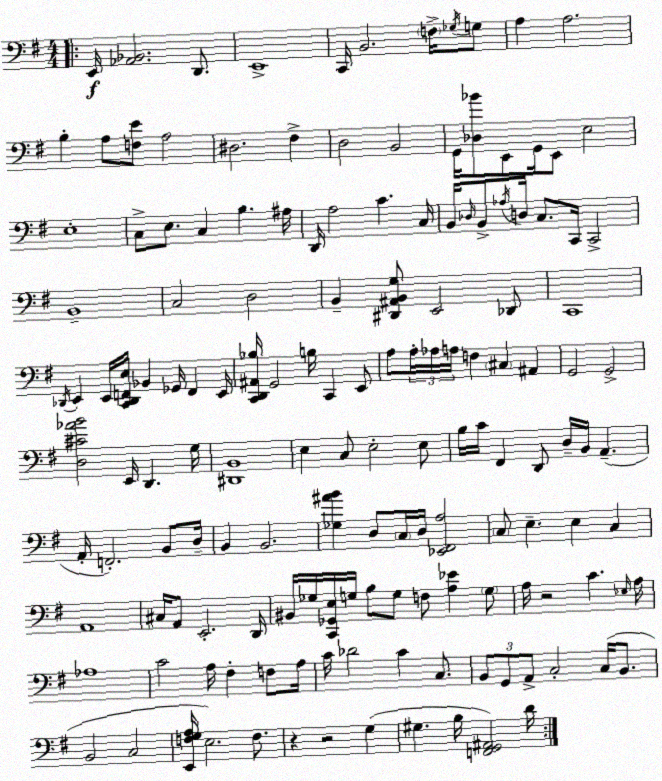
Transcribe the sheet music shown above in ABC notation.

X:1
T:
M:4/4
L:1/8
K:Em clef=bass
|: !f!E,,/2 [_A,,_B,,]6 D,,3/2 | !accent!E,,8 | C,,/2 B,,6 !accent!=F,/2 {/_G,/2} =G, | A,2 A,6 |
.B,2 A, [=F,E] A,4 | ^D,6 !accent!F,2 | D,4 B,,4 | G,,/2 [_D,_B] E,, G,,/2 E,, E,4 |
.E,8 | !accent!C, E,3/2 C,2 B,3 ^A,/2 | D,,/2 A,4 C3 C,/2 | B,,/2 {_D,/2} !accent!B,, {/_A,/2} =D,/2 C,3/2 C,,/2 !accent!C,,4 |
!tenuto!B,,8 | C,4 D,4 | !tenuto!B,,2 [^D,,^A,,B,,G,] E,,4 _D,, | C,,8 |
{/_D,,/2} E,,2 E,,/2 [C,,_D,,=F,,E,]/2 _B,,2 _G,,/2 =F,,2 E,,/2 | [C,,D,,^A,,_B,]/2 G,,4 =B,/2 C,,2 E,, | A, (3.A,/2 _A,/2 =A,/2 =F,2 ^C,2 ^A,,2 | G,,4 !accent!G,,4 |
[D,^C_AB]4 E,,/2 D,,3 G,/2 | [^D,,B,,]8 | E,2 C, .E,4 E, | B,/2 C/2 F,,2 D,, !tenuto!D,/2 B,,/2 (!tenuto!A,,3 |
.A,,/2 .=F,,6) B,, !tenuto!D,/2 | B,,2 B,,6 | [_G,^AB]2 D, C,/2 D,/2 [_E,,F,,=A,]4 | C, !tenuto!E,3 E,2 C,2 |
A,,8 | ^C,/2 A,, .E,,6 D,,/2 | ^B,,/2 _G,/2 [C,,_G,,E,]/2 =G,/2 =B, =G, =F, [A,_E]2 =G, | A,/2 z4 C3 {_E,/2} A,/2 |
_A,8 | C4 A,/2 .F,2 =F, A,/2 | C/2 _D4 C2 C,3/2 | (3B,, G,, !accent!A,, .C,4 (C,/2 B,,3/2 |
B,,4 C,4 | [E,,=F,G,A,]/2 E,6) =F,3/2 | z2 z4 (G,2 | ^G,3 B,/2 [=F,,=G,,^A,,]4) D/2 :|